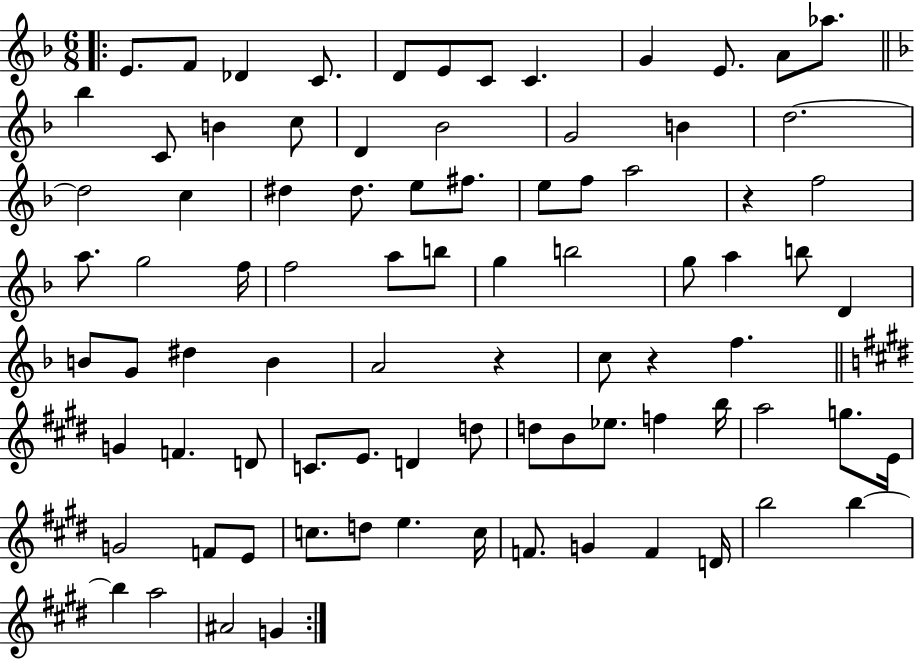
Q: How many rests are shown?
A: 3